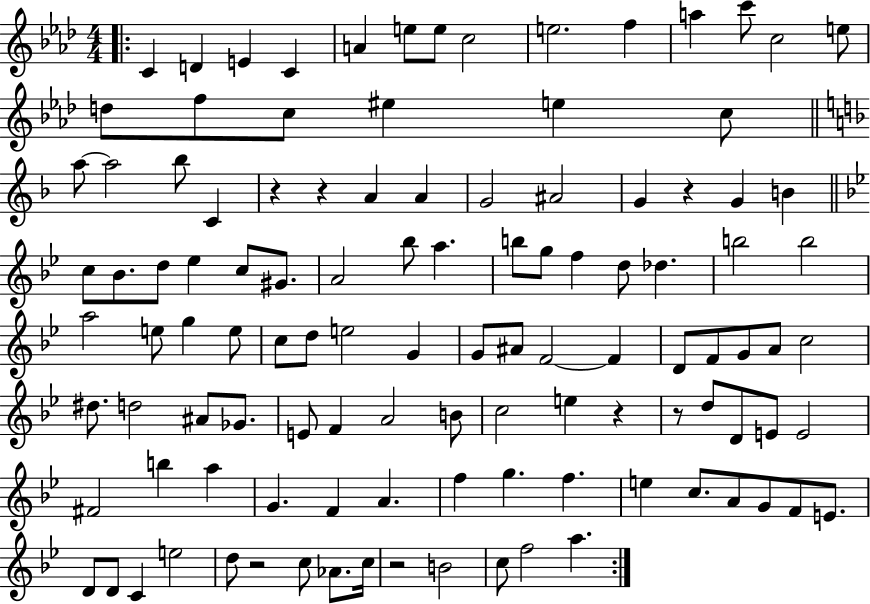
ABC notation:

X:1
T:
M:4/4
L:1/8
K:Ab
|: C2 =D2 =E2 C2 | =A2 =e =e c4 | =e6 f2 | =a2 c' c4 =e |
=d f c ^e2 =e2 c ||
K:Dm
a- a4 b C2 | z2 z2 A2 A2 | G4 ^A4 | G2 z2 G2 =B2 ||
K:Gm
c B3/2 d e2 c ^G3/2 | A4 b a3 | =b g f2 d _d3 | =b4 =b4 |
a4 =e g2 =e | c d =e4 G2 | G ^A F4- F2 | D F G A c4 |
^d3/2 =d4 ^A _G3/2 | =E F2 A4 =B | c4 =e2 z2 | z d D =E =E4 |
^F4 =b2 a2 | G3 F2 A3 | f2 g3 f3 | =e2 c3/2 A G F =E3/2 |
D D C2 =e4 | d z4 c _A3/2 c/2 | z4 =B4 | c f4 a3 :|